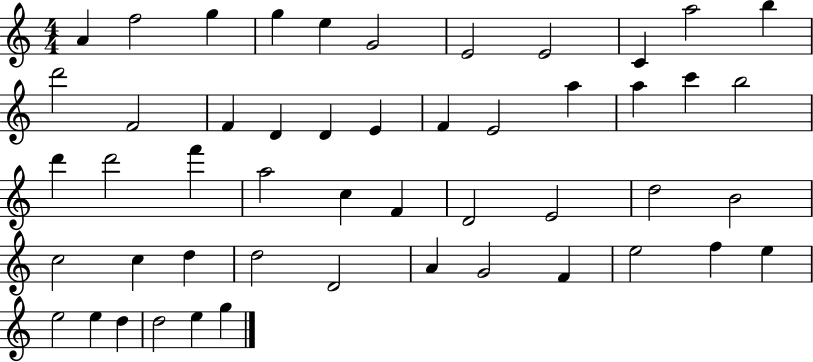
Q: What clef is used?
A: treble